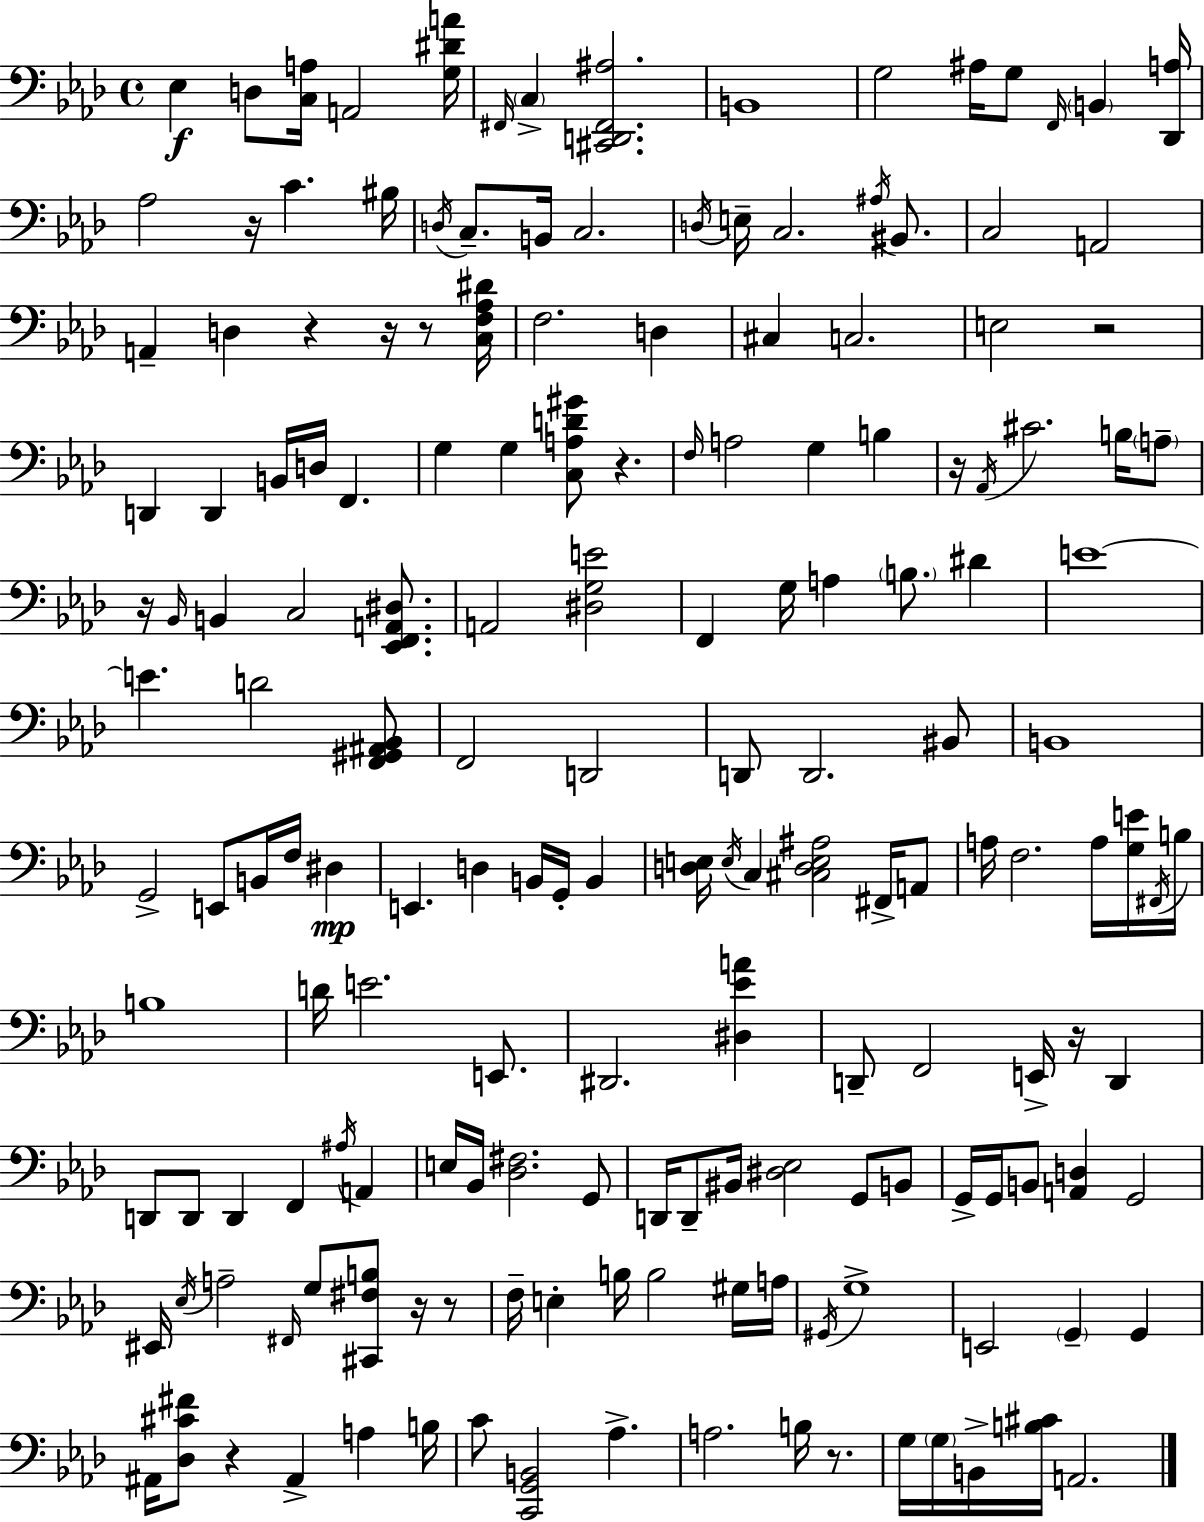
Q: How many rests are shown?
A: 13